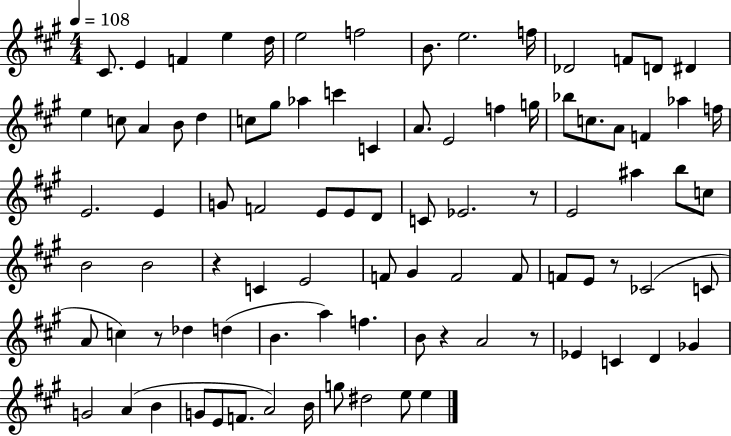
{
  \clef treble
  \numericTimeSignature
  \time 4/4
  \key a \major
  \tempo 4 = 108
  cis'8. e'4 f'4 e''4 d''16 | e''2 f''2 | b'8. e''2. f''16 | des'2 f'8 d'8 dis'4 | \break e''4 c''8 a'4 b'8 d''4 | c''8 gis''8 aes''4 c'''4 c'4 | a'8. e'2 f''4 g''16 | bes''8 c''8. a'8 f'4 aes''4 f''16 | \break e'2. e'4 | g'8 f'2 e'8 e'8 d'8 | c'8 ees'2. r8 | e'2 ais''4 b''8 c''8 | \break b'2 b'2 | r4 c'4 e'2 | f'8 gis'4 f'2 f'8 | f'8 e'8 r8 ces'2( c'8 | \break a'8 c''4) r8 des''4 d''4( | b'4. a''4) f''4. | b'8 r4 a'2 r8 | ees'4 c'4 d'4 ges'4 | \break g'2 a'4( b'4 | g'8 e'8 f'8. a'2) b'16 | g''8 dis''2 e''8 e''4 | \bar "|."
}